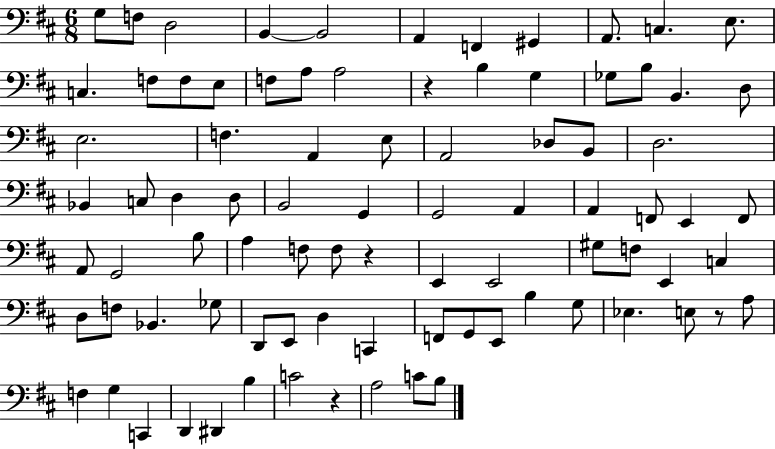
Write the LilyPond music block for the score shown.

{
  \clef bass
  \numericTimeSignature
  \time 6/8
  \key d \major
  g8 f8 d2 | b,4~ b,2 | a,4 f,4 gis,4 | a,8. c4. e8. | \break c4. f8 f8 e8 | f8 a8 a2 | r4 b4 g4 | ges8 b8 b,4. d8 | \break e2. | f4. a,4 e8 | a,2 des8 b,8 | d2. | \break bes,4 c8 d4 d8 | b,2 g,4 | g,2 a,4 | a,4 f,8 e,4 f,8 | \break a,8 g,2 b8 | a4 f8 f8 r4 | e,4 e,2 | gis8 f8 e,4 c4 | \break d8 f8 bes,4. ges8 | d,8 e,8 d4 c,4 | f,8 g,8 e,8 b4 g8 | ees4. e8 r8 a8 | \break f4 g4 c,4 | d,4 dis,4 b4 | c'2 r4 | a2 c'8 b8 | \break \bar "|."
}